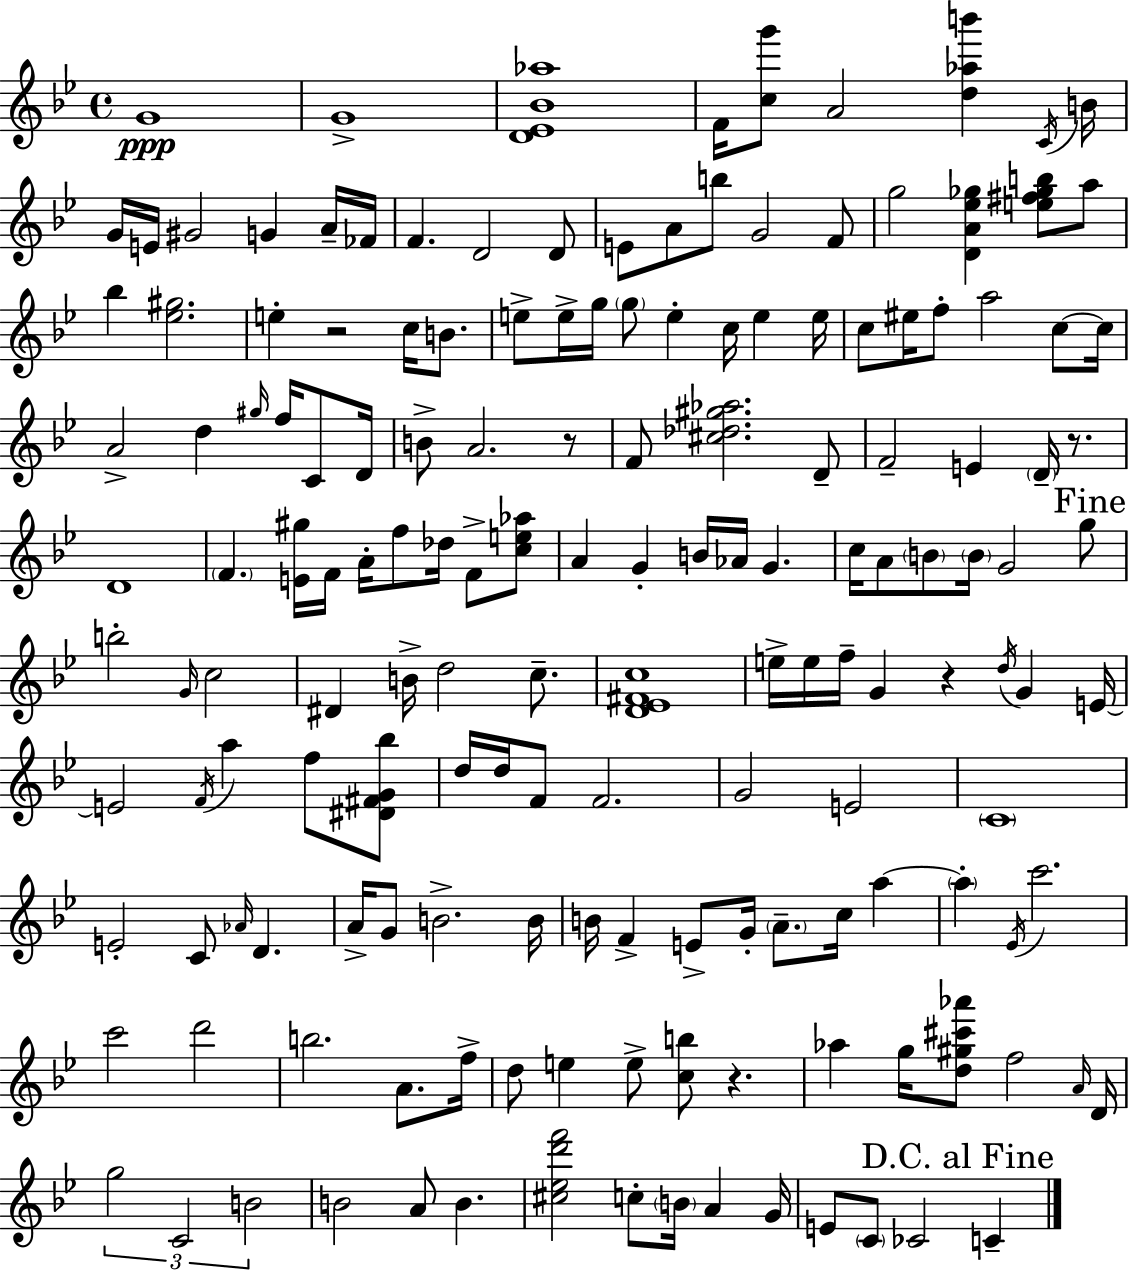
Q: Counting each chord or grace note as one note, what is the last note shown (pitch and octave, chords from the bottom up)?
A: C4